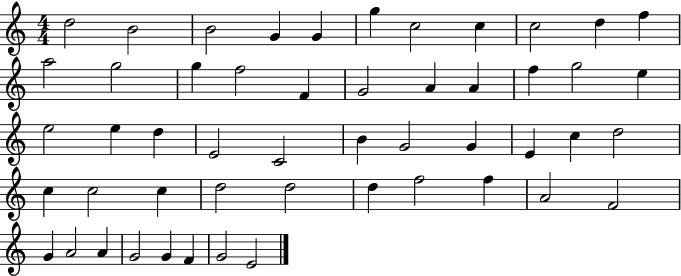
{
  \clef treble
  \numericTimeSignature
  \time 4/4
  \key c \major
  d''2 b'2 | b'2 g'4 g'4 | g''4 c''2 c''4 | c''2 d''4 f''4 | \break a''2 g''2 | g''4 f''2 f'4 | g'2 a'4 a'4 | f''4 g''2 e''4 | \break e''2 e''4 d''4 | e'2 c'2 | b'4 g'2 g'4 | e'4 c''4 d''2 | \break c''4 c''2 c''4 | d''2 d''2 | d''4 f''2 f''4 | a'2 f'2 | \break g'4 a'2 a'4 | g'2 g'4 f'4 | g'2 e'2 | \bar "|."
}